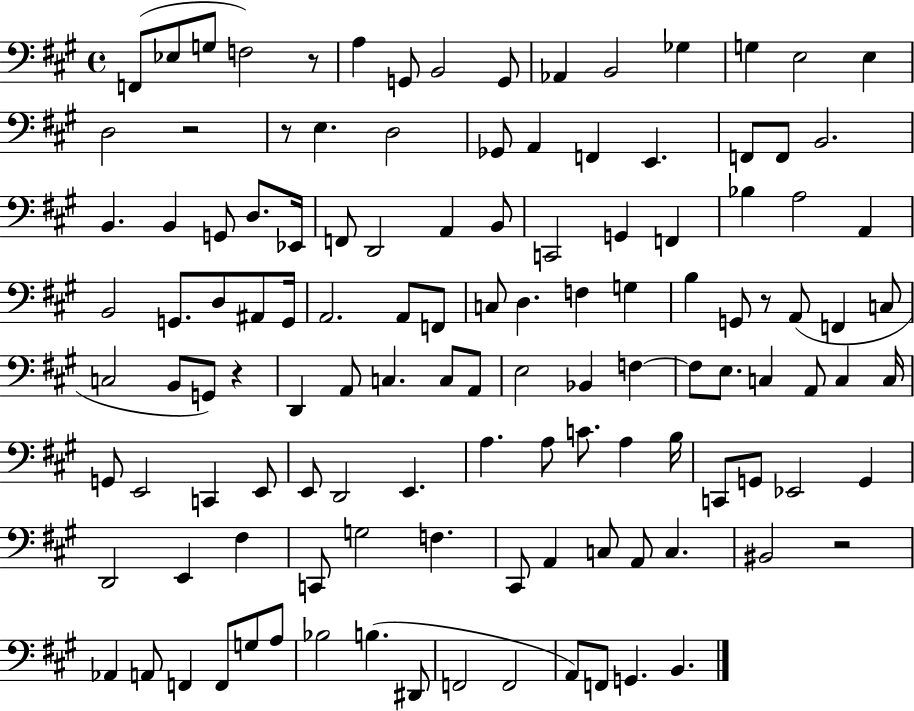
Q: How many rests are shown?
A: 6